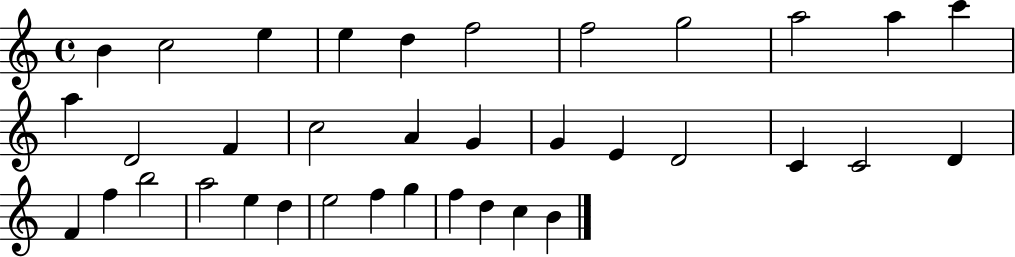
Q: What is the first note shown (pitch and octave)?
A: B4